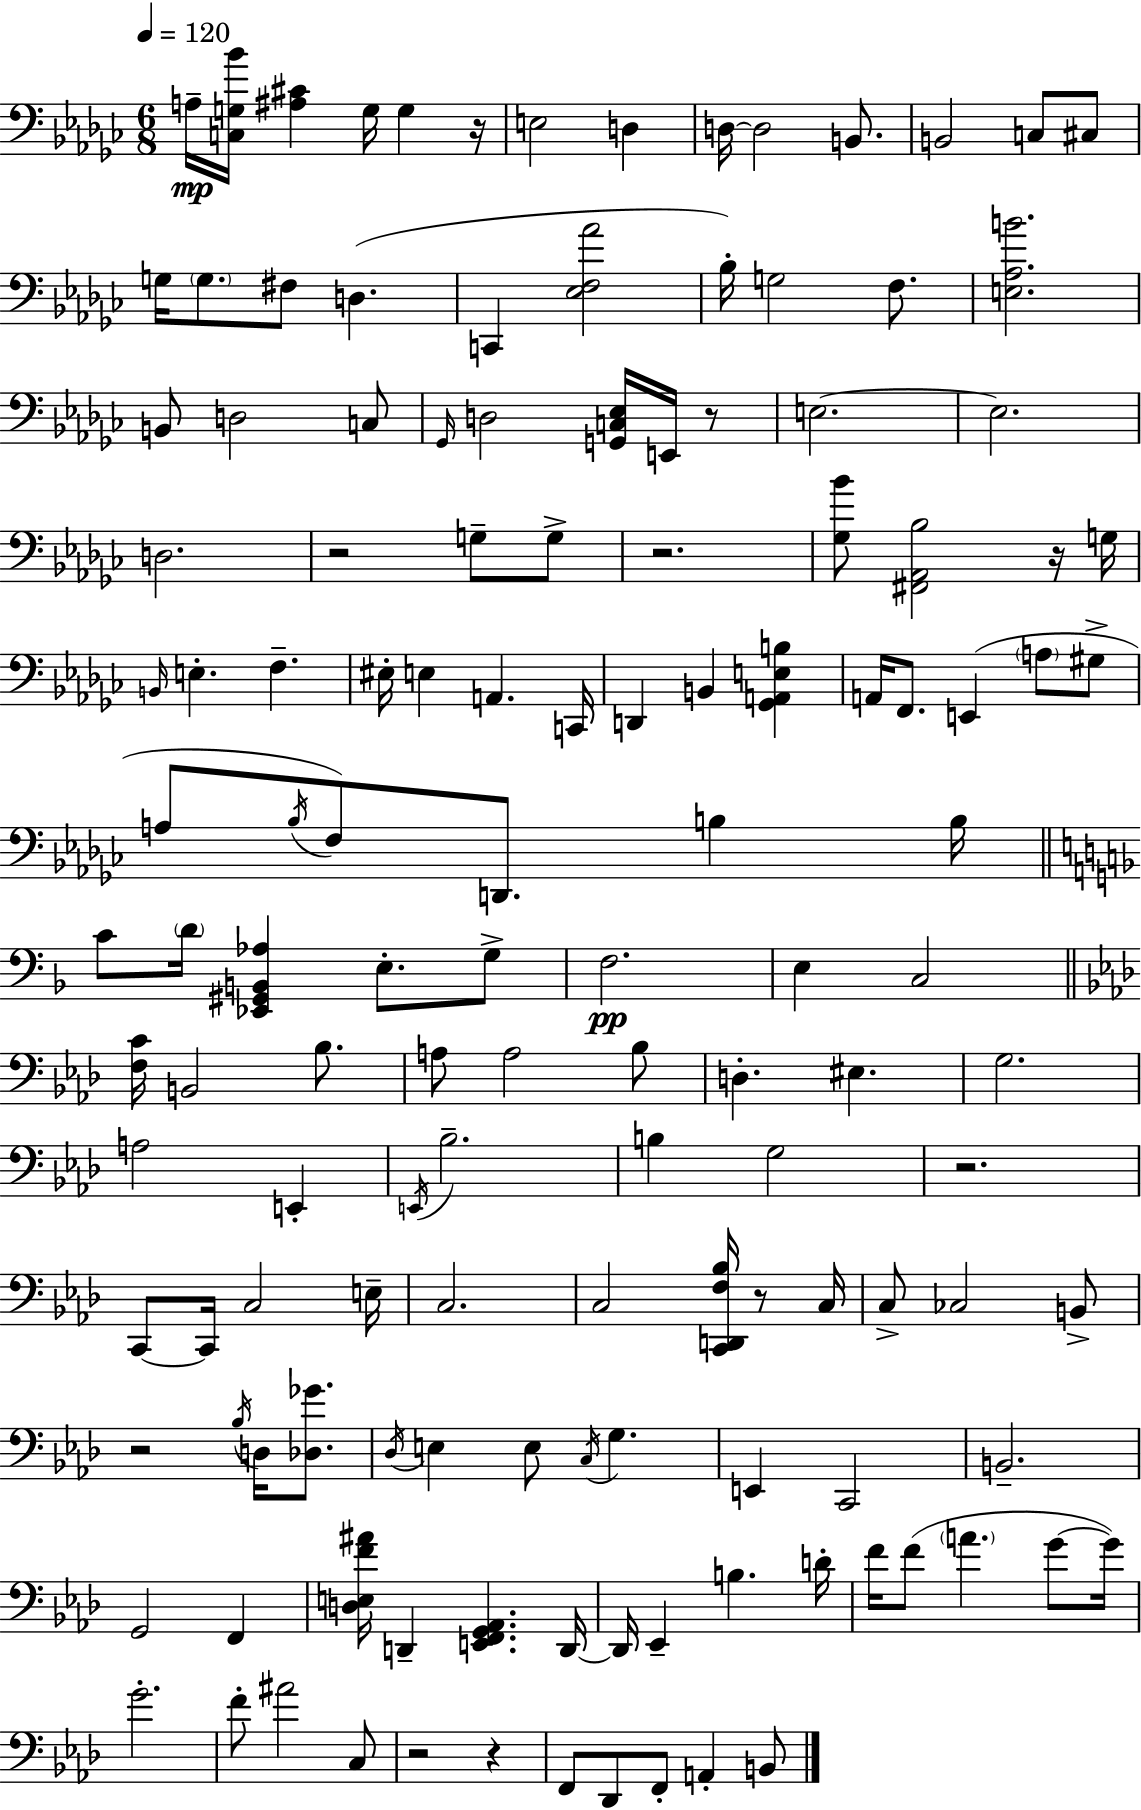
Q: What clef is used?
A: bass